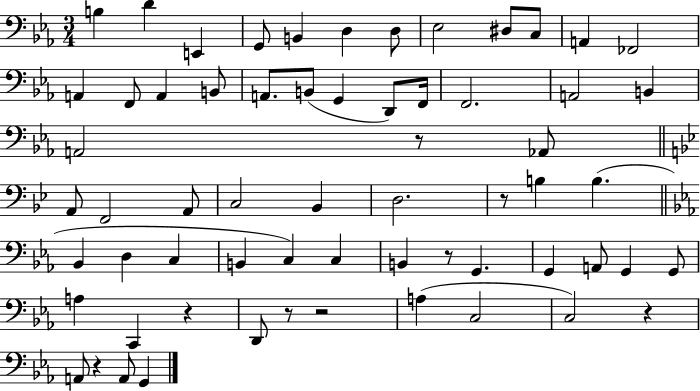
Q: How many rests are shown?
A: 8